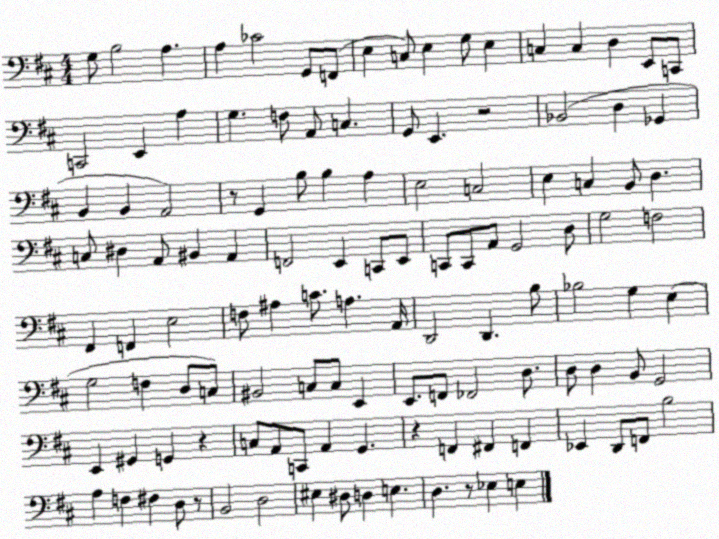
X:1
T:
M:4/4
L:1/8
K:D clef=bass
G, B,4 A,3 | A,2 _C4 G,, (=F,, | E,2 =C,) E,2 G, E,2 | =C,2 =C,2 D,2 E,, =C,, |
=C,,4 E,,2 A,2 | G,3 =F, A,, =C,3 | G,, E,,3 z4 | (_B,,4 D,2 _G,,2 |
B,,2 B,,2 A,,4) | z G,,2 B, B,2 A,2 | E,4 =C,4 | E,2 =C,2 B,, D,3 |
=C, ^D,2 A,, ^B,,2 A,,2 | =F,,4 E,,2 =C,, E,, | =C,, =C,, A,, G,,4 D, | G,4 =F,4 |
F,,2 =F,,2 E,4 | =F, ^A,2 =C3/2 =A,3 =A,,/2 | D,,4 D,,3 B, | _B,4 G,2 (E,2 |
G,4 =F,2 D, =C,) | ^B,,4 =C, =C, E,,2 | E,,3/2 =F,, _F,,4 D,3/2 | D, D,2 B,, G,,4 |
E,,2 ^G,,2 =G,,2 z2 | =C, A,, =C,, A,,2 G,,3 | z2 =F,,2 ^F,,2 =F,,2 | _E,,2 D,, =F,, B,4 |
A,2 =F,2 ^F,2 D, z | B,,4 D,4 | ^E,2 ^D, =D,2 =E,3 | D,3 z _E,2 =E,2 |]